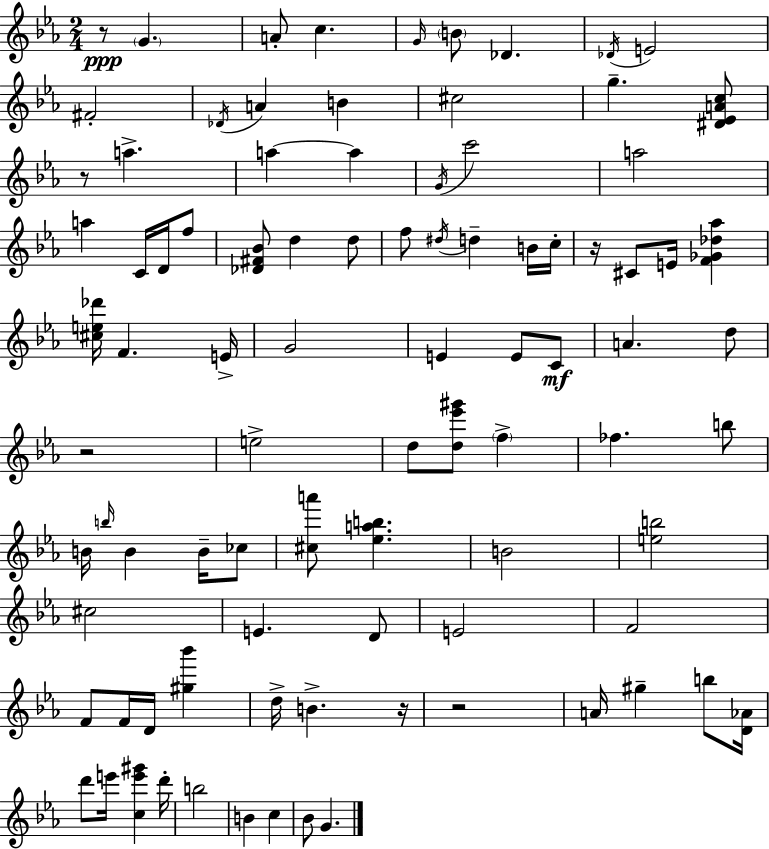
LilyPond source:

{
  \clef treble
  \numericTimeSignature
  \time 2/4
  \key ees \major
  r8\ppp \parenthesize g'4. | a'8-. c''4. | \grace { g'16 } \parenthesize b'8 des'4. | \acciaccatura { des'16 } e'2 | \break fis'2-. | \acciaccatura { des'16 } a'4 b'4 | cis''2 | g''4.-- <dis' ees' a' c''>8 | \break r8 a''4.-> | a''4~ a''4 | \acciaccatura { g'16 } c'''2 | a''2 | \break a''4 c'16 d'16 f''8 | <des' fis' bes'>8 d''4 d''8 | f''8 \acciaccatura { dis''16 } d''4-- b'16 c''16-. | r16 cis'8 e'16 <f' ges' des'' aes''>4 | \break <cis'' e'' des'''>16 f'4. e'16-> | g'2 | e'4 e'8 c'8\mf | a'4. d''8 | \break r2 | e''2-> | d''8 <d'' ees''' gis'''>8 \parenthesize f''4-> | fes''4. b''8 | \break b'16 \grace { b''16 } b'4 b'16-- ces''8 | <cis'' a'''>8 <ees'' a'' b''>4. | b'2 | <e'' b''>2 | \break cis''2 | e'4. d'8 | e'2 | f'2 | \break f'8 f'16 d'16 <gis'' bes'''>4 | d''16-> b'4.-> r16 | r2 | a'16 gis''4-- b''8 <d' aes'>16 | \break d'''8 e'''16 <c'' e''' gis'''>4 d'''16-. | b''2 | b'4 c''4 | bes'8 g'4. | \break \bar "|."
}